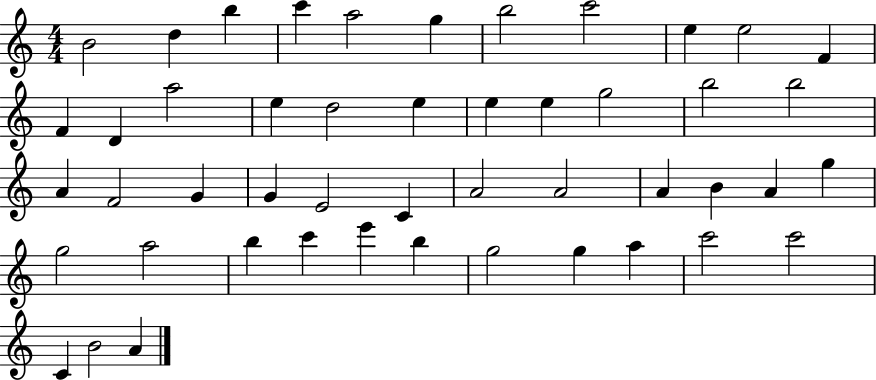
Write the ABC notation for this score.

X:1
T:
M:4/4
L:1/8
K:C
B4 d2 b2 | c'2 a4 g2 | b4 c'4 | e2 e4 F2 |
F2 D2 a4 | e2 d4 e2 | e2 e2 g4 | b4 b4 |
A2 F4 G2 | G2 E4 C2 | A4 A4 | A2 B2 A2 g2 |
g4 a4 | b2 c'2 e'2 b2 | g4 g2 a2 | c'4 c'4 |
C2 B4 A2 |]